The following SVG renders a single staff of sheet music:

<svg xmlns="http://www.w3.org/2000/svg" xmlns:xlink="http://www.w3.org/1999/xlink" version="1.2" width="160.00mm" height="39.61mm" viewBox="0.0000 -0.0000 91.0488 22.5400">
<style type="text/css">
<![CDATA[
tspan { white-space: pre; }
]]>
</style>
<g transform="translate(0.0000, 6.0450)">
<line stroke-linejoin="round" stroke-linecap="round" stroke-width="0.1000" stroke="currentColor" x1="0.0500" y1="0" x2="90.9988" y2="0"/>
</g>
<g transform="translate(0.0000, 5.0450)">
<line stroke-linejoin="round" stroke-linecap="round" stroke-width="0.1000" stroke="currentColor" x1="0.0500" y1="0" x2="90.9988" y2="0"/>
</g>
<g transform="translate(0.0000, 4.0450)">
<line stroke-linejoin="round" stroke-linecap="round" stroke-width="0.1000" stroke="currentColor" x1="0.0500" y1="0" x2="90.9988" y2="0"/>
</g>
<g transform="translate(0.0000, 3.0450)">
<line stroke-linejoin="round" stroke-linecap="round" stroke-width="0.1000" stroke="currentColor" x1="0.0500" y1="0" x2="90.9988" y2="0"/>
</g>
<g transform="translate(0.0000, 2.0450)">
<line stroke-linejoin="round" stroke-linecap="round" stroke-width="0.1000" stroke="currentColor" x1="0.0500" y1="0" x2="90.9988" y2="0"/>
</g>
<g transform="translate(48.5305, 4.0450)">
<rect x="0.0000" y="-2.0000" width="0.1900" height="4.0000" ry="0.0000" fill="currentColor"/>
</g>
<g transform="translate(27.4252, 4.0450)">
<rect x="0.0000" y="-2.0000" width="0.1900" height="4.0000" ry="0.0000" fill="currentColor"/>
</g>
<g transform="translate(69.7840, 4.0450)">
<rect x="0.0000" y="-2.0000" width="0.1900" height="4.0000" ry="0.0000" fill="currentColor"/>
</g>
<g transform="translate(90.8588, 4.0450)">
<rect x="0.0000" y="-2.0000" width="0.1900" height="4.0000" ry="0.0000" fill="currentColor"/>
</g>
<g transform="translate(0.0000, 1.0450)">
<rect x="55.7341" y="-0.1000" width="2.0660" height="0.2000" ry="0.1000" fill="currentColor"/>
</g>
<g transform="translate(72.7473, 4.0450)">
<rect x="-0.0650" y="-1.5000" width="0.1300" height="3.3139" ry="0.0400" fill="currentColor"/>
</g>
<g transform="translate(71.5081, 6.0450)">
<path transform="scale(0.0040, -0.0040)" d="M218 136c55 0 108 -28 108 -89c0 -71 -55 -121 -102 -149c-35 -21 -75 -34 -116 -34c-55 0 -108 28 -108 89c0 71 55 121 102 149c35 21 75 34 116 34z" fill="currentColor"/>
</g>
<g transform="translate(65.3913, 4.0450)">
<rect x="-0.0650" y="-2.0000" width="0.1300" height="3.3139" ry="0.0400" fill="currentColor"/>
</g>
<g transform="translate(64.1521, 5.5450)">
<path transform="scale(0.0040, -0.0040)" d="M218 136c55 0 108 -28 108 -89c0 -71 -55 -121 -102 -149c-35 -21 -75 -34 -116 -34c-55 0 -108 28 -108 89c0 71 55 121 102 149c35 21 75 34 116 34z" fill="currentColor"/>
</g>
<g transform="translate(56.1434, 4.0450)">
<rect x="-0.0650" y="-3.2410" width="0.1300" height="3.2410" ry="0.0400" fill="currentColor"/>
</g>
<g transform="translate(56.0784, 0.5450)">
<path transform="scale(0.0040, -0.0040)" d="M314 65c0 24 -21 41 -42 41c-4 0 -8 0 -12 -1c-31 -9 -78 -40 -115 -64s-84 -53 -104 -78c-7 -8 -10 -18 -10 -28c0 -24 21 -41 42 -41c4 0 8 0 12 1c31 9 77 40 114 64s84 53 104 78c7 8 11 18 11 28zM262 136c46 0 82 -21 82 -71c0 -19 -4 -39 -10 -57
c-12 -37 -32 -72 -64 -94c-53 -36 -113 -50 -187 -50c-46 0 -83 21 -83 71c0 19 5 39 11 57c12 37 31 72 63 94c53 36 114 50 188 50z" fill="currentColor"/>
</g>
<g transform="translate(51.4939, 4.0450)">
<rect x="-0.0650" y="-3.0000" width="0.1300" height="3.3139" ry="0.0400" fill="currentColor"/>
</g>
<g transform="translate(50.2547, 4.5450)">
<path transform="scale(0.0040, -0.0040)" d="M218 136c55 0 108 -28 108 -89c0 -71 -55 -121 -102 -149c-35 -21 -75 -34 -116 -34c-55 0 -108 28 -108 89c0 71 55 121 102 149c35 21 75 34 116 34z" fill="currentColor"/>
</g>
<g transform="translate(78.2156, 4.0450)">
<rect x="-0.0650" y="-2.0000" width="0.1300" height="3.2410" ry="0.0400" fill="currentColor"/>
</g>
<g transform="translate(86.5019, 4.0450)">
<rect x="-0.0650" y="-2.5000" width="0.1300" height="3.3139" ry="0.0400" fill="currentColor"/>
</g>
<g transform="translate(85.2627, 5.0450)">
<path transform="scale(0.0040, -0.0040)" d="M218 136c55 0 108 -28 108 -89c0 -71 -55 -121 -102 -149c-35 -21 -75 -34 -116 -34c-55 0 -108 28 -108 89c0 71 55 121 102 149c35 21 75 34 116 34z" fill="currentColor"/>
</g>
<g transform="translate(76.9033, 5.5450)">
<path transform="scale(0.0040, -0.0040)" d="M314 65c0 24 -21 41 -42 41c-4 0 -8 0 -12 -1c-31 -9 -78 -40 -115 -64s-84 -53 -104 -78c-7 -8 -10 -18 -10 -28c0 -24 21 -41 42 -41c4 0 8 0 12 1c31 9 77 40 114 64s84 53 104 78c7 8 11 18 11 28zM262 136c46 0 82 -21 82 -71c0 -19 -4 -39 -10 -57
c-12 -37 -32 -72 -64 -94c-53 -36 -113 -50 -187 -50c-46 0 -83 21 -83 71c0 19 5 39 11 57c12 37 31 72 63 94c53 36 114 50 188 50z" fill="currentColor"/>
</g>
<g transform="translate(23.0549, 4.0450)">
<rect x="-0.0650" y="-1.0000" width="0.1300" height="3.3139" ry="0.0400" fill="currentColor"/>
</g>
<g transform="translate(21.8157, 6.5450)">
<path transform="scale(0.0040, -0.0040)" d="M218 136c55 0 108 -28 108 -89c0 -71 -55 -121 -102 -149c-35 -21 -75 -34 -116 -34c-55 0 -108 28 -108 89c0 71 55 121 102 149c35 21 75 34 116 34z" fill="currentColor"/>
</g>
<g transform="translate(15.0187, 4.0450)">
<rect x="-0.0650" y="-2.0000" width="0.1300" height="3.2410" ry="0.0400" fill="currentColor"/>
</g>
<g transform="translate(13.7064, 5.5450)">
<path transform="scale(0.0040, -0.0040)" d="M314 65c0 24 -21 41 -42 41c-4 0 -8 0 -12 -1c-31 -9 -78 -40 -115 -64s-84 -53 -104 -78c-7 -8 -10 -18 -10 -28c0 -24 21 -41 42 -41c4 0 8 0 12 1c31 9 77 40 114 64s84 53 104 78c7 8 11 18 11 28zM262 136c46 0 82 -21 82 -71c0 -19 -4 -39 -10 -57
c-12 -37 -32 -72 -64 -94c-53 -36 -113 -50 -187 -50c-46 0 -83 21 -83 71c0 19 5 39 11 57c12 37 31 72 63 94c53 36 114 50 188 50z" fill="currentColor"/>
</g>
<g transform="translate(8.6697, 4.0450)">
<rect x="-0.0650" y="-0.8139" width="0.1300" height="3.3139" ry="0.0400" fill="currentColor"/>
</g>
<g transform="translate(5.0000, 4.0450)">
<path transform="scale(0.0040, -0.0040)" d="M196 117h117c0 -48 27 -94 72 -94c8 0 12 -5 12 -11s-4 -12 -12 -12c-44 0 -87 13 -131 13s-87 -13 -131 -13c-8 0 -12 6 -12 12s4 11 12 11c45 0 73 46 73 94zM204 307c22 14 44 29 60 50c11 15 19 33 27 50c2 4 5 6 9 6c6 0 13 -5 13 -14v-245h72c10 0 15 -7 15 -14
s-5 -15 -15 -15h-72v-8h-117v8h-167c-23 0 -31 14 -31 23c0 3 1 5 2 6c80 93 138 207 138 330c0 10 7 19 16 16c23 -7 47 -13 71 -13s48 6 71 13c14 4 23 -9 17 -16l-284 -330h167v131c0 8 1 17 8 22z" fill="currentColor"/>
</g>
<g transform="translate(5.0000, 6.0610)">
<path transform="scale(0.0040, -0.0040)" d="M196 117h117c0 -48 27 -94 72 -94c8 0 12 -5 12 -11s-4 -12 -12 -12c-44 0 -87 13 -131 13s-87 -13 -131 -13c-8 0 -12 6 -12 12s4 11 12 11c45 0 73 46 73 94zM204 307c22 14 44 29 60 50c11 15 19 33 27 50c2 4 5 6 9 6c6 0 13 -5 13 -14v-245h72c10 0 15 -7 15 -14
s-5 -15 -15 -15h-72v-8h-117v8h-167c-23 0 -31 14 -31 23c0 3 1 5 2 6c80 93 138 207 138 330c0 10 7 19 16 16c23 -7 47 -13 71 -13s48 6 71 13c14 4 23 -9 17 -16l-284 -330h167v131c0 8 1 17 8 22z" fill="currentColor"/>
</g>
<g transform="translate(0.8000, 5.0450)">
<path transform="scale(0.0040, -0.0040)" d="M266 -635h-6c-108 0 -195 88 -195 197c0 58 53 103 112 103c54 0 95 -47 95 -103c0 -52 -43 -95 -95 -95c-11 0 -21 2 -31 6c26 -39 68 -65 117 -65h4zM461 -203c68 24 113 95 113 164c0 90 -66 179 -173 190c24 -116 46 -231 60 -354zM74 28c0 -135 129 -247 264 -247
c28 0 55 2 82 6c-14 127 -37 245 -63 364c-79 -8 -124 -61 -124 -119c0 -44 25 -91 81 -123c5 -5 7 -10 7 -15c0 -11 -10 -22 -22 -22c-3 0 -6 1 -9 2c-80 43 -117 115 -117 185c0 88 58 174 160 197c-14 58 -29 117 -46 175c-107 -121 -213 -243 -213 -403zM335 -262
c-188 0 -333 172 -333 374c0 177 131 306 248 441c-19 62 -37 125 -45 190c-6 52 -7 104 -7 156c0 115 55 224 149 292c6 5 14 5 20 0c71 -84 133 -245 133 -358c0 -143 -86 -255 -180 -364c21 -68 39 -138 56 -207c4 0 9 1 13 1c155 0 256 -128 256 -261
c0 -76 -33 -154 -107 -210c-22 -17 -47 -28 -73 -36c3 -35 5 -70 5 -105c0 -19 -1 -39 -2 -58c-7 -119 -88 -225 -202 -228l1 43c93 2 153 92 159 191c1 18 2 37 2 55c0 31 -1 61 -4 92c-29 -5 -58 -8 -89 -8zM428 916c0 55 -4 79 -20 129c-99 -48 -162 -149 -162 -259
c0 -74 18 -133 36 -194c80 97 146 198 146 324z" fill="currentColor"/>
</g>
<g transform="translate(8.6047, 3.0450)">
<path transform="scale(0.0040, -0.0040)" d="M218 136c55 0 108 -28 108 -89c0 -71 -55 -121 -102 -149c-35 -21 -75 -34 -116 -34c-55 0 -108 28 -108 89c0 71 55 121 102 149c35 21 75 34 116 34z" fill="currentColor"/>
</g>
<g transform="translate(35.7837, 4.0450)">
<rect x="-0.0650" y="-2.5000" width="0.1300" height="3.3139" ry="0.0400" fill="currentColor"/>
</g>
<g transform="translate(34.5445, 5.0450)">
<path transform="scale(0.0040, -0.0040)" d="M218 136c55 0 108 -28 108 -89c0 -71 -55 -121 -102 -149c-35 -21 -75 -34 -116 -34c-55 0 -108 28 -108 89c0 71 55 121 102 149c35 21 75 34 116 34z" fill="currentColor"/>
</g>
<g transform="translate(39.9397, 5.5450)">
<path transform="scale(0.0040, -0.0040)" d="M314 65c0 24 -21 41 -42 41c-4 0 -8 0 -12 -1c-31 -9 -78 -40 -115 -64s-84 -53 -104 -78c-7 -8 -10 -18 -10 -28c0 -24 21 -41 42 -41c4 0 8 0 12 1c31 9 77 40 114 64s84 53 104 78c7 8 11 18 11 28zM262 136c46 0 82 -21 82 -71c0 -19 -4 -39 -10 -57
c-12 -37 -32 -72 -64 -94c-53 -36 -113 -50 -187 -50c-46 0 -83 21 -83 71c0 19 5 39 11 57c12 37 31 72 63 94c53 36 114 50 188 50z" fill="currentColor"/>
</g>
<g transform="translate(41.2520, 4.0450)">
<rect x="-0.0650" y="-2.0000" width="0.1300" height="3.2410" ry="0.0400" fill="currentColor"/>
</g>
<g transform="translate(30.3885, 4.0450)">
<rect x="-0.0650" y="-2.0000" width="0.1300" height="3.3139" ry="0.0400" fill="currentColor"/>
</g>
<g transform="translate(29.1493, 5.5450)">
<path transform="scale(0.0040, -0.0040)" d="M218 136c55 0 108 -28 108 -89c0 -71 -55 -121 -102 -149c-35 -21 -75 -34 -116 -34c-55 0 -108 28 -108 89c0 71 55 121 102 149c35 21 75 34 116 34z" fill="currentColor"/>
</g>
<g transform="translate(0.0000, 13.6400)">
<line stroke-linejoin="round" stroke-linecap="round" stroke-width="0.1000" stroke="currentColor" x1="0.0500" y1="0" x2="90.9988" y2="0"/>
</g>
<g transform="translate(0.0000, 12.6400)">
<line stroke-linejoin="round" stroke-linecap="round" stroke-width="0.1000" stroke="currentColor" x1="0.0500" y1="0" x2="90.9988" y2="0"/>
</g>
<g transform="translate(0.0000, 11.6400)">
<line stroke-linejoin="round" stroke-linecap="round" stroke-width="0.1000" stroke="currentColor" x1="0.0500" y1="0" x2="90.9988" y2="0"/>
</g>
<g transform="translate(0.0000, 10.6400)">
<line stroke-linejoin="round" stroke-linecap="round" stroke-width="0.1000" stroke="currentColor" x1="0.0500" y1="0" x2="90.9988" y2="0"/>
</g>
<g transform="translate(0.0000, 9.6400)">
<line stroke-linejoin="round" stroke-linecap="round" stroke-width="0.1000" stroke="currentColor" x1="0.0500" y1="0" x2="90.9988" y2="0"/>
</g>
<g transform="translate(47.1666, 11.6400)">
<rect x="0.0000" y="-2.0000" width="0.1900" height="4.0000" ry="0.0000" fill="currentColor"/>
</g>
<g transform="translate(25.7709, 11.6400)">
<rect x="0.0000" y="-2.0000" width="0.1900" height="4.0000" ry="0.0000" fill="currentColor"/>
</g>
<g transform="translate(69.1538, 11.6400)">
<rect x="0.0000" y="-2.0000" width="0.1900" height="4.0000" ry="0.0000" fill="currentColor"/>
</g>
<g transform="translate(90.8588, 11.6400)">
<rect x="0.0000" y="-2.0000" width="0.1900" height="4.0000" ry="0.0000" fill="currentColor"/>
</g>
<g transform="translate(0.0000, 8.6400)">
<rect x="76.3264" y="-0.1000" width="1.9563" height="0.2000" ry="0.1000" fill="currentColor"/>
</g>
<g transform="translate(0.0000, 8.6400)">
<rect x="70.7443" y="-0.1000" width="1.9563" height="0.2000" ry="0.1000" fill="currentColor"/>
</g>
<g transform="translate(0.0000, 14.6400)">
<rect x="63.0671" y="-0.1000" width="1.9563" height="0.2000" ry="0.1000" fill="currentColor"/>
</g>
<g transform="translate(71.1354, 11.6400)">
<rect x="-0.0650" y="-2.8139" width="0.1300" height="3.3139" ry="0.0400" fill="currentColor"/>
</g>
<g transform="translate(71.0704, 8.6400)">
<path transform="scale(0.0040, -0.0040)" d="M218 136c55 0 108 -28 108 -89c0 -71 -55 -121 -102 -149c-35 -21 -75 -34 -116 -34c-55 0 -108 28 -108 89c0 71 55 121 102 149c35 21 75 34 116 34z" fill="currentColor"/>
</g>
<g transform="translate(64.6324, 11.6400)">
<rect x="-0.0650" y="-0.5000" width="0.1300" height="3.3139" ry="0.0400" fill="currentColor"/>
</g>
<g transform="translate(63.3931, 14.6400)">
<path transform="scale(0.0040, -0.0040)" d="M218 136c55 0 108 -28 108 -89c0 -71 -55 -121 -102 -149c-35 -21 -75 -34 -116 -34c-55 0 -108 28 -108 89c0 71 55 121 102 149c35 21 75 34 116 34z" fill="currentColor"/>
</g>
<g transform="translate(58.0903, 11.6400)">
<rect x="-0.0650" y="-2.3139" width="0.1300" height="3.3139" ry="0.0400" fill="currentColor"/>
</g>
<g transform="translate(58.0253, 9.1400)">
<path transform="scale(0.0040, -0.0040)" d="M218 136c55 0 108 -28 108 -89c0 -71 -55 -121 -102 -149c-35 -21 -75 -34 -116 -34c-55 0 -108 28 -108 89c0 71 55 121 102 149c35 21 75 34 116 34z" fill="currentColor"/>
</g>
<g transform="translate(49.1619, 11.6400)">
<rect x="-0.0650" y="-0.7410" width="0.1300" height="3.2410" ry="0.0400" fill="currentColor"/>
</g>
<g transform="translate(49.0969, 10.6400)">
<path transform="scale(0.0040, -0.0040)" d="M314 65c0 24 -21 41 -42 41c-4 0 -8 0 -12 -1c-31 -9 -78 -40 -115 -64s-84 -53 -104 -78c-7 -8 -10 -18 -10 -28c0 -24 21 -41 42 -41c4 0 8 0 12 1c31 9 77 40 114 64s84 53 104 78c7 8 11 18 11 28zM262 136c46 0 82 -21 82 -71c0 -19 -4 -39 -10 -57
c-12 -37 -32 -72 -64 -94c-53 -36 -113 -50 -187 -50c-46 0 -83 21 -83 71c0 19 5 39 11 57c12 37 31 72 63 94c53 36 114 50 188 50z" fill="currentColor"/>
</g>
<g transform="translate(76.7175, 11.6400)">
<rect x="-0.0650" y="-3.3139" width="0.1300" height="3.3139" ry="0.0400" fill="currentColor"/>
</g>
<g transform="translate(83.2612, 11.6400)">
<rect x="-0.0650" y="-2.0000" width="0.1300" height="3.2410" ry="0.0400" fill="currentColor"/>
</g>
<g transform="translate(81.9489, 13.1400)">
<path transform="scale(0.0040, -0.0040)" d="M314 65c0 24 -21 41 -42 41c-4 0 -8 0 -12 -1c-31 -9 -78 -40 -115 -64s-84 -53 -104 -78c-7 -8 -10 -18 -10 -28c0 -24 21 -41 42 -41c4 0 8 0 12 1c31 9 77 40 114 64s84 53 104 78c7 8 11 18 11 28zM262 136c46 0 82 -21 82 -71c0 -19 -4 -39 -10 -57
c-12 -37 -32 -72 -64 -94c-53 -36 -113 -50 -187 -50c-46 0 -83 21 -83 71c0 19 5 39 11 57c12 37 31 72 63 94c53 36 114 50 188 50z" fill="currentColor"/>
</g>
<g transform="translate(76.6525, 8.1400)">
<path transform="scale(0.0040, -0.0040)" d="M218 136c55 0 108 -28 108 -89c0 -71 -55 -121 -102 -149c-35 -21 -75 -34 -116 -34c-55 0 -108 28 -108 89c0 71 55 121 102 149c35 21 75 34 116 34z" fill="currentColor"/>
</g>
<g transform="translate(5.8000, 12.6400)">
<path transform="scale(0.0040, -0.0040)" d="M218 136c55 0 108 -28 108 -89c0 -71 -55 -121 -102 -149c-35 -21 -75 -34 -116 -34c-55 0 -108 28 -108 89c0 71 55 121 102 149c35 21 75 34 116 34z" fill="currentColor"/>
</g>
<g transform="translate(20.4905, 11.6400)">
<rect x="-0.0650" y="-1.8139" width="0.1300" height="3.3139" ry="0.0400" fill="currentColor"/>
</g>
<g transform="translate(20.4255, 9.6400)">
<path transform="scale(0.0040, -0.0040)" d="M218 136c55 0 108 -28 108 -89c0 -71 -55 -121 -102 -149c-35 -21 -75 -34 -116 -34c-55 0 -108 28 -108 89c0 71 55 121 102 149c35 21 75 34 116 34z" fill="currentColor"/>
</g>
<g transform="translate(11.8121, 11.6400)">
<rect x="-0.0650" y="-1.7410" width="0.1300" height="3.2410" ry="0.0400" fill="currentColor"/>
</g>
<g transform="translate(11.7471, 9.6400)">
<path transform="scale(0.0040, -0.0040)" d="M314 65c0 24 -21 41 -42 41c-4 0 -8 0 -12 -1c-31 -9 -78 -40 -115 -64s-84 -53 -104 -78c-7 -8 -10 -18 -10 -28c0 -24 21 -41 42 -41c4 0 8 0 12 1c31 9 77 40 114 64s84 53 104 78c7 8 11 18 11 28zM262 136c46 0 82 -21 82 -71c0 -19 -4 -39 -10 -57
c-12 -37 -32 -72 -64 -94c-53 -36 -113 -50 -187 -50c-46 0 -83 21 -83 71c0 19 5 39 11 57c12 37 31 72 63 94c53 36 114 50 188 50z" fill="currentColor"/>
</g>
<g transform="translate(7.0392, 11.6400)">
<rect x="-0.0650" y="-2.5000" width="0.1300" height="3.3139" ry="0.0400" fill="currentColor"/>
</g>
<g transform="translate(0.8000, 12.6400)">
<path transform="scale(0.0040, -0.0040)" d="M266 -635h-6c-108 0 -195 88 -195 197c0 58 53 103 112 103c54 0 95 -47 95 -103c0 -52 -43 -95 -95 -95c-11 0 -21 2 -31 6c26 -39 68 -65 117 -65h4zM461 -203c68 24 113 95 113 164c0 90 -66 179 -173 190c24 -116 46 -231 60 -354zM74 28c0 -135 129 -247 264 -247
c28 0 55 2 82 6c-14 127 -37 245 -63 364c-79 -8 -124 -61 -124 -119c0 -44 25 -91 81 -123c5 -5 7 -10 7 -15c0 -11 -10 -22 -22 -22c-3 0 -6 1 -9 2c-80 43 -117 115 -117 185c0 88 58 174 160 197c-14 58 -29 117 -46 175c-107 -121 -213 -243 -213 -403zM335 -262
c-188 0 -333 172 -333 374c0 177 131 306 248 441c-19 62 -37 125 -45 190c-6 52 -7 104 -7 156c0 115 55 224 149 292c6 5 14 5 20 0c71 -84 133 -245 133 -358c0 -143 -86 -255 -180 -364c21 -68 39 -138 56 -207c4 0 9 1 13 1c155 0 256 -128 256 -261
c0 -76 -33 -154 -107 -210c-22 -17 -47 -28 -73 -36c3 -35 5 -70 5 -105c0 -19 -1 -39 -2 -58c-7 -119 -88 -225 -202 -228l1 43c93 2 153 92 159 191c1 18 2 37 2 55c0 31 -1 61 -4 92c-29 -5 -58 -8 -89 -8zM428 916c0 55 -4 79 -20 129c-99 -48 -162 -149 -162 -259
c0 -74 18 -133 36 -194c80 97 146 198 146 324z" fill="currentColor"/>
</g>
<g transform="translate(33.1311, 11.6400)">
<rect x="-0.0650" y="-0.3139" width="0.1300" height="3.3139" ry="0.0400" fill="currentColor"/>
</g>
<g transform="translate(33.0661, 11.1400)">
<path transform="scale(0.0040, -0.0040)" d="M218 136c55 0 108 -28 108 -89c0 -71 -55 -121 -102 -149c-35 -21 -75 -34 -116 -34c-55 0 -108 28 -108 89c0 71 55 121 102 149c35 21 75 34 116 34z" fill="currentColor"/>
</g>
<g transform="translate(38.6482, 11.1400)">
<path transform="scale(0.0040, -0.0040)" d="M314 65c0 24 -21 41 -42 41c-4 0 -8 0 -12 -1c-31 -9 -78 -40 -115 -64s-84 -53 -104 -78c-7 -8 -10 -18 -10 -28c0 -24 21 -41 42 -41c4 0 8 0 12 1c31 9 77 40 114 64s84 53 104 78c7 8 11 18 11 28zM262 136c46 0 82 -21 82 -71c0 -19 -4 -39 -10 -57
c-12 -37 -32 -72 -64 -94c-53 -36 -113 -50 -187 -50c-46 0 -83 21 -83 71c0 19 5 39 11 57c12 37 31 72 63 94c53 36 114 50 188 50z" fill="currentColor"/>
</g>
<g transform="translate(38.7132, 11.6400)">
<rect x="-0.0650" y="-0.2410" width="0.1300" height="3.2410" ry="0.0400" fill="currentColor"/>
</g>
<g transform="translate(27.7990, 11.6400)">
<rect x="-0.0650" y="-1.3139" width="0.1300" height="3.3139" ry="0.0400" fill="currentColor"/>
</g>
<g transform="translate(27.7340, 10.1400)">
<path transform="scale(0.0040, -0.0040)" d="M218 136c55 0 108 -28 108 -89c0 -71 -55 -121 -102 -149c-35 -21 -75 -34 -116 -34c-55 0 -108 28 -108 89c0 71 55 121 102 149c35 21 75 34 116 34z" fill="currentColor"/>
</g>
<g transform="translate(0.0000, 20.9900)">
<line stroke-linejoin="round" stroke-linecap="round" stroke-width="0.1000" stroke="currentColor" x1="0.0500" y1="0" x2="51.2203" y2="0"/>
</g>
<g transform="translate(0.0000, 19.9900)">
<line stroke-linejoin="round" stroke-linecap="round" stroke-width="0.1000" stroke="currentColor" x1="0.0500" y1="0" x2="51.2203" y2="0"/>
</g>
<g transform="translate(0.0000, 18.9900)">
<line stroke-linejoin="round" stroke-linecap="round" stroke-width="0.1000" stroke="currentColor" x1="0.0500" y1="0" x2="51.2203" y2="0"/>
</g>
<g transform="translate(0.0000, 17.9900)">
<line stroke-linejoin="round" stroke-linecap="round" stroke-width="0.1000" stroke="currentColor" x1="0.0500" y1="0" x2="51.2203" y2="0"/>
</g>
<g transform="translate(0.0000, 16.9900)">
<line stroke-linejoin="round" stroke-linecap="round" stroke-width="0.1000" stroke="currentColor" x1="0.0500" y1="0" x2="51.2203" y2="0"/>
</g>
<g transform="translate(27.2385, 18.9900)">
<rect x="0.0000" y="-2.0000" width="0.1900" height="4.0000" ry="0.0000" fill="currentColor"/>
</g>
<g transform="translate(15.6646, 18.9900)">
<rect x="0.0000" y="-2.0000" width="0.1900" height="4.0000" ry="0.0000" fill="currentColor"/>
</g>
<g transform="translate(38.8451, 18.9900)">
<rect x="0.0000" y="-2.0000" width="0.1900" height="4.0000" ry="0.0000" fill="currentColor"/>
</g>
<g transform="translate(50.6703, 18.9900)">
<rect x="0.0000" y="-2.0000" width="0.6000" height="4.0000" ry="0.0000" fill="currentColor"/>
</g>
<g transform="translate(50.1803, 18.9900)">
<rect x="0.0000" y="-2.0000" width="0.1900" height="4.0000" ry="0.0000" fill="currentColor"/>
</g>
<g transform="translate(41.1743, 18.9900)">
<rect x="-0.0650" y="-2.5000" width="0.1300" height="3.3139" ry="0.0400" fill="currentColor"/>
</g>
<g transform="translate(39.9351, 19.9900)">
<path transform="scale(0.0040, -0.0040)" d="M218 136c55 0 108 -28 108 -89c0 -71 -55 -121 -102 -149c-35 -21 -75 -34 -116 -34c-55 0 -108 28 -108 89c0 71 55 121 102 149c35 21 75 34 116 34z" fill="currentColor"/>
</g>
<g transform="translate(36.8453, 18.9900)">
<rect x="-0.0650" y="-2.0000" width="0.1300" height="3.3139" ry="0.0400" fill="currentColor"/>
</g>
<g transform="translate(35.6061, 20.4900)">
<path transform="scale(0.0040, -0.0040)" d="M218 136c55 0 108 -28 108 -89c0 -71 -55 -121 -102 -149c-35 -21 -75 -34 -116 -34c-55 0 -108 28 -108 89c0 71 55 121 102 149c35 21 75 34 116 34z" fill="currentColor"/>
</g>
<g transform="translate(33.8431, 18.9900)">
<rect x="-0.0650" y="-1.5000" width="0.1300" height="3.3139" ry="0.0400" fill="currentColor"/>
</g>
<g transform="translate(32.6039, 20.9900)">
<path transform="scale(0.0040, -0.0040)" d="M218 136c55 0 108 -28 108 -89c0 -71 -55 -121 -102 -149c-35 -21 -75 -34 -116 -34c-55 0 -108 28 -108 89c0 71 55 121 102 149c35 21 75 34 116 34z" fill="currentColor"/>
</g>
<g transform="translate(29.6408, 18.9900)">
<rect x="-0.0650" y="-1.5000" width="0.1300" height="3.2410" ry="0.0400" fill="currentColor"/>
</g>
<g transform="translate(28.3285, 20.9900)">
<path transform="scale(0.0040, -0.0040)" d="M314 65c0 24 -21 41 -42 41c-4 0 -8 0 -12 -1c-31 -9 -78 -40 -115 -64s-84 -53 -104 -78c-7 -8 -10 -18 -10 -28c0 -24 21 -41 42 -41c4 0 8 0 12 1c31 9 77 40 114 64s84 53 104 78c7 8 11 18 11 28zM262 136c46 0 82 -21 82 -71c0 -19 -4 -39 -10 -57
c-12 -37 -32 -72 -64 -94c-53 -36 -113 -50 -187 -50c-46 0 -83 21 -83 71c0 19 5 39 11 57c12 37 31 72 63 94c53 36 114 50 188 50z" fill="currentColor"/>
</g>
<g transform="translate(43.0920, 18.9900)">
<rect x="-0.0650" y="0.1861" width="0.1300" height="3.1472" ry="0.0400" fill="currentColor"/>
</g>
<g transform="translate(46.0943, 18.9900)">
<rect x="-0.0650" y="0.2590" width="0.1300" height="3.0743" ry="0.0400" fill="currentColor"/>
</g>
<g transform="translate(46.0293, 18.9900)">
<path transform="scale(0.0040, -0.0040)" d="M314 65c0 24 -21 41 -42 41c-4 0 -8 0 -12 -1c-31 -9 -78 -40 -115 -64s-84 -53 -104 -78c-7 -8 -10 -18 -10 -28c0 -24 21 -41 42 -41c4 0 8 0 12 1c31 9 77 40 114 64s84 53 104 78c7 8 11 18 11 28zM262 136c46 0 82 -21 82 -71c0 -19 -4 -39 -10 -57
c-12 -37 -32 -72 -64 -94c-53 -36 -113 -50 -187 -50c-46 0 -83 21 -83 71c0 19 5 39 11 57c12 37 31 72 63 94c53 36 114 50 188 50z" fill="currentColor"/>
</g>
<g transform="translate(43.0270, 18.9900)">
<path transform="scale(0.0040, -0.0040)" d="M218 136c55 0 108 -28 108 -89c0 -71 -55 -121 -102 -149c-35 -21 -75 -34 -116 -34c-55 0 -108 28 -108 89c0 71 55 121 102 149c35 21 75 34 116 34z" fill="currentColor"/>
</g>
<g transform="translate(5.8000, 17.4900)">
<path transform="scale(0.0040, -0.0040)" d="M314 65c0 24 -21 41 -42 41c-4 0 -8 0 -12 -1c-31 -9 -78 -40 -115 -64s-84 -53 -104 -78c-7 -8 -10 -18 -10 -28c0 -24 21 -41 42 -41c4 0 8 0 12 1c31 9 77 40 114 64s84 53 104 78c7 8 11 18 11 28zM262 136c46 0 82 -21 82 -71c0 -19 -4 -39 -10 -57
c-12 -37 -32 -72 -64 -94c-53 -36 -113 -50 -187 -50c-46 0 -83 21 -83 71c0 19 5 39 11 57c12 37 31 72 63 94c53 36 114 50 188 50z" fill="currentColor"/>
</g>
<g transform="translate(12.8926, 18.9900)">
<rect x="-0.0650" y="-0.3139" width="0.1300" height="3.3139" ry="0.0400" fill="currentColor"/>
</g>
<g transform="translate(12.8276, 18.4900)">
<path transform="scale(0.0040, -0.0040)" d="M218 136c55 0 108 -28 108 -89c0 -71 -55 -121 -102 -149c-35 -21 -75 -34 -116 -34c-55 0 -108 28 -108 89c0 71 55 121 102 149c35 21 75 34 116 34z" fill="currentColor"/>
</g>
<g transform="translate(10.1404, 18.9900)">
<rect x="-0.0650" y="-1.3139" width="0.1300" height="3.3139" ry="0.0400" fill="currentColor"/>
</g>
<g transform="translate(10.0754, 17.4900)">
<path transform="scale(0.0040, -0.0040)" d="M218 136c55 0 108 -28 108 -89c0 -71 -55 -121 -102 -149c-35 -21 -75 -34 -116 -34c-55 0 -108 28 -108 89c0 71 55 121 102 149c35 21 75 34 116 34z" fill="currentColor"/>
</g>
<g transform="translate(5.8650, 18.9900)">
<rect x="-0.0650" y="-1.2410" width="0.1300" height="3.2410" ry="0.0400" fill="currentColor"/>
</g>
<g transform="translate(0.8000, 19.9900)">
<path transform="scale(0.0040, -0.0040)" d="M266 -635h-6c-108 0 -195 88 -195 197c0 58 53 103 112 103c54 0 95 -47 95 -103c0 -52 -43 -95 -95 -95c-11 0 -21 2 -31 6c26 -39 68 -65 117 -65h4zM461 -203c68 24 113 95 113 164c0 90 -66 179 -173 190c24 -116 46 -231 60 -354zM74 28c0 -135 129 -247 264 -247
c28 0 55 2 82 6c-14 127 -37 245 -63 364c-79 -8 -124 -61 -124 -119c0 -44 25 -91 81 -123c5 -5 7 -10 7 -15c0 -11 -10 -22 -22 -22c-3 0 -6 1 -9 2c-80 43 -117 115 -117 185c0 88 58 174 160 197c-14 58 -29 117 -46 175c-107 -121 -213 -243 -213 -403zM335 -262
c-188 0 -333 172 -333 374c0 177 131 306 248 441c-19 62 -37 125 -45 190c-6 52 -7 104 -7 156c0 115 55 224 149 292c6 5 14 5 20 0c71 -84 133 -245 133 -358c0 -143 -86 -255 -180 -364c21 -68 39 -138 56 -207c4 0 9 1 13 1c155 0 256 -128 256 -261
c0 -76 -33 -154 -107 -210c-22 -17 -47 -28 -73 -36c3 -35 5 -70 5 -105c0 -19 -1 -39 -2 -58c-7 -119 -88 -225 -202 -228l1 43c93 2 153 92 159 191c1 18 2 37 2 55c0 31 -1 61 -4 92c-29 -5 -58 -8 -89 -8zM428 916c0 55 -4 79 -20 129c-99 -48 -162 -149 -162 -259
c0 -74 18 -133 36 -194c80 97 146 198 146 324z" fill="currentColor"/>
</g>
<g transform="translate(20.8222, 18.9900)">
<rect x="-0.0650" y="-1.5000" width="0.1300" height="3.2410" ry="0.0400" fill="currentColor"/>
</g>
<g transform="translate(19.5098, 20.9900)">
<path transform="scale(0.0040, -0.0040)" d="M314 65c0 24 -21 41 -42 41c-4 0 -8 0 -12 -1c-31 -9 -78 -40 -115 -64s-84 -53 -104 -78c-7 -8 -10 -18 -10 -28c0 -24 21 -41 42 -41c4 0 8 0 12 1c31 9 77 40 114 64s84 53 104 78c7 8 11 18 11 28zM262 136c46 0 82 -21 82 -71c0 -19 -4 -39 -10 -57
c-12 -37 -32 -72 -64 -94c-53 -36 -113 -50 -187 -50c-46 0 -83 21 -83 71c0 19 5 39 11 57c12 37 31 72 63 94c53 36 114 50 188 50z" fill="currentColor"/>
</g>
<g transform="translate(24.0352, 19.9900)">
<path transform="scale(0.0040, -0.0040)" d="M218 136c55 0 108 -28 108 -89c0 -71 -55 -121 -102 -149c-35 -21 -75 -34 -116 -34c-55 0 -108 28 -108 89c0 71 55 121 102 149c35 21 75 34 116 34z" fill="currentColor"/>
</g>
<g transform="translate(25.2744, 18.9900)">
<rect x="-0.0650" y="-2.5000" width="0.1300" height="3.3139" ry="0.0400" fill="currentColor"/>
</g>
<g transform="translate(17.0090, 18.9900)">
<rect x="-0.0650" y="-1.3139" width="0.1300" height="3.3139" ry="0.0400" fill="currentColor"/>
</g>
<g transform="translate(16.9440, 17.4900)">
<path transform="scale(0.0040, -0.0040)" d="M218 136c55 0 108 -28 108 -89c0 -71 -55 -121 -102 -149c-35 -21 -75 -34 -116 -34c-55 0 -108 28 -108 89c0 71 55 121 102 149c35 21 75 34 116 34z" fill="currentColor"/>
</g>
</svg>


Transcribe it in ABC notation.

X:1
T:
M:4/4
L:1/8
K:C
d2 F4 D2 | F2 G2 F4 | A2 b4 F2 | E2 F4 G2 |
G2 f4 f2 | e2 c2 c4 | d4 g2 C2 | a2 b2 F4 |
e4 e2 c2 | e2 E4 G2 | E4 E2 F2 | G2 B2 B4 |]